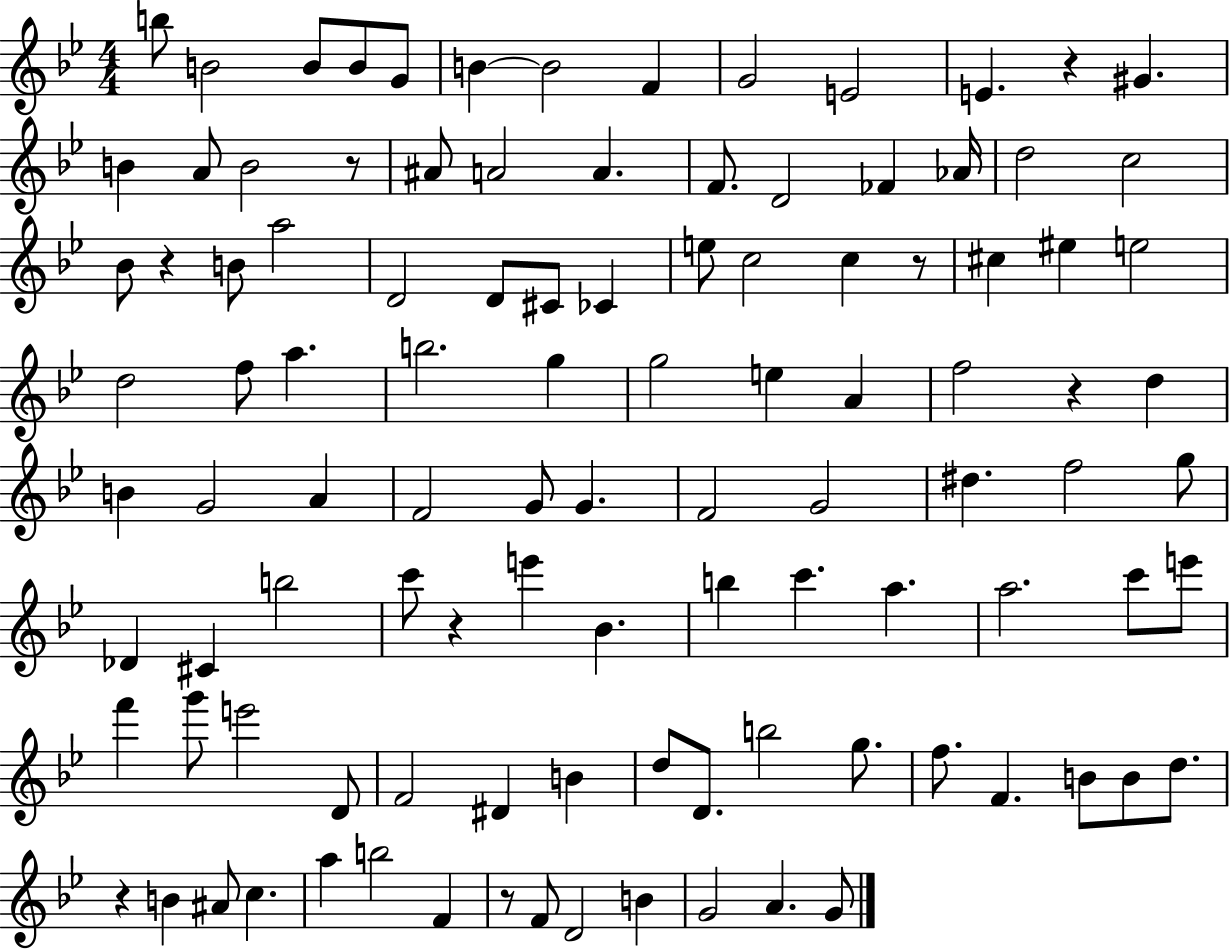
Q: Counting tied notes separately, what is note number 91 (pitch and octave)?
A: B5